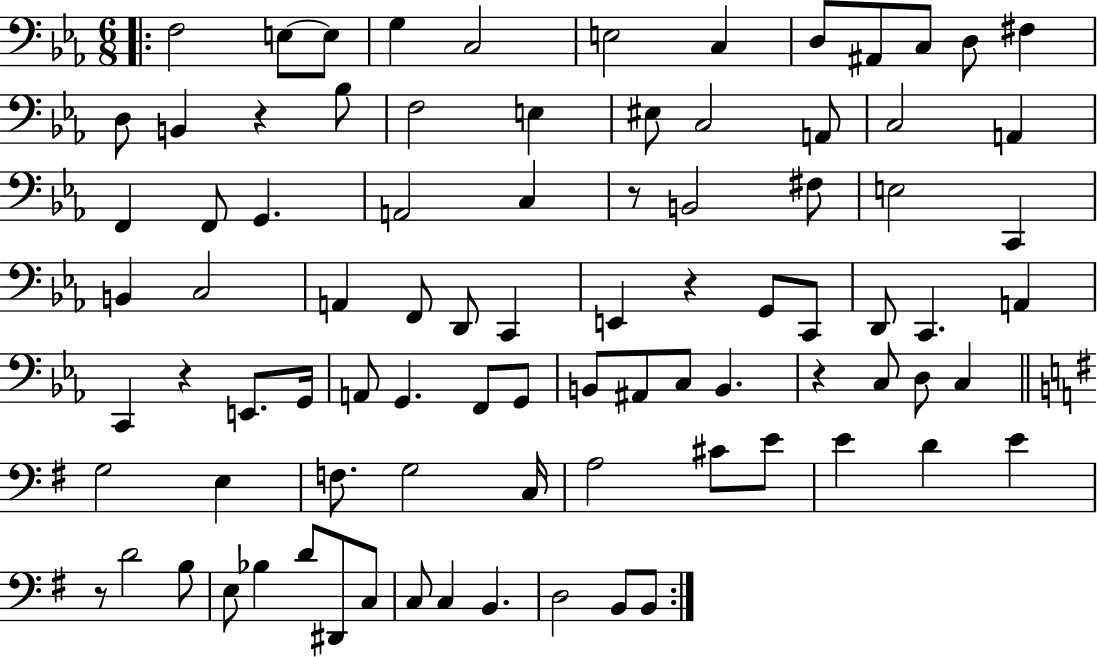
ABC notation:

X:1
T:
M:6/8
L:1/8
K:Eb clef=bass
|: F,4 =E,- =E, | G,2 C,4 | =E,4 C,2 | D, ^A,, C, D, ^F,2 |
D, =B,,2 z2 _B, | F,4 =E,2 | ^E, C,4 =A,, | C,4 =A,,2 |
F,,2 F,, G,,3 | =A,,4 C,2 | z =B,,4 ^F, | =E,4 C,,2 |
=B,,2 C,4 | =A,,2 F,, D,, C,,2 | =E,,2 z2 G,, C,, | D,, C,,3 =A,,2 |
C,,2 z2 =E,,3/2 G,,/2 | =A,, G,,3 F,, G,, | =B,, ^A,, C, =B,,3 | z2 C, D, C,2 ||
K:G clef=bass
G,4 E,2 | =F,3/2 G,4 C,/2 | A,4 ^C E | E2 D2 E2 |
z D4 B, | E, _B,2 D ^D,, C, | C, C,2 B,,3 | D,4 B,, B,, :|